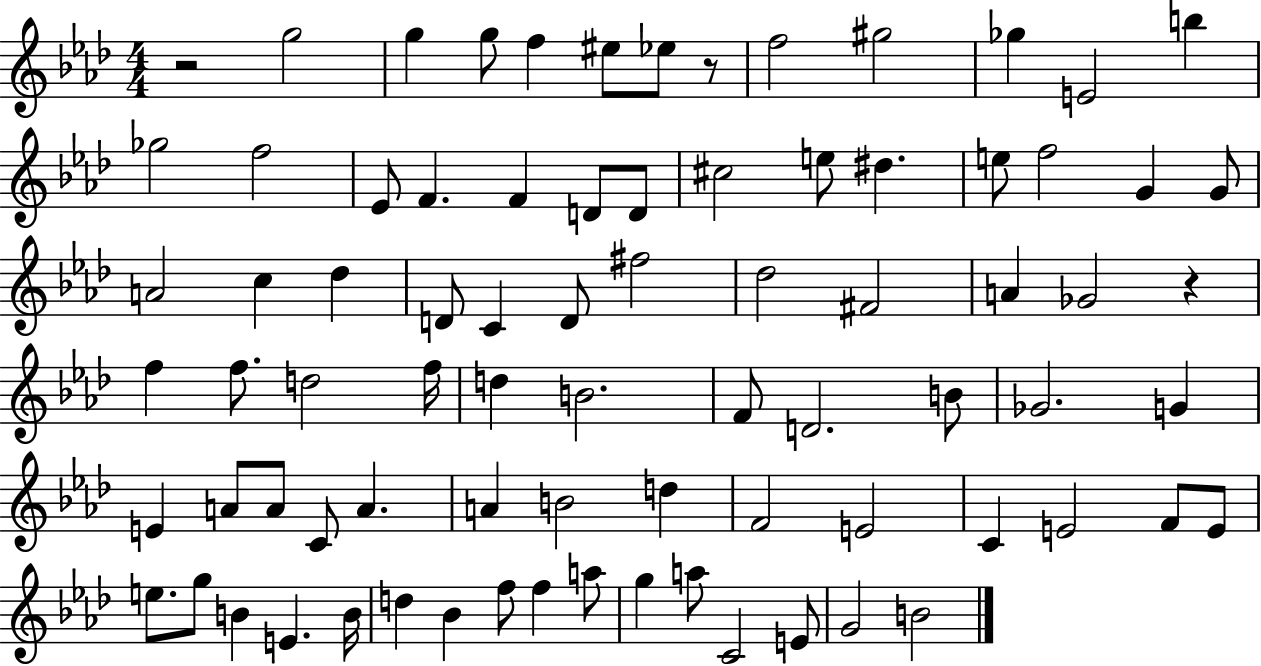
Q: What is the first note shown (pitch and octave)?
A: G5